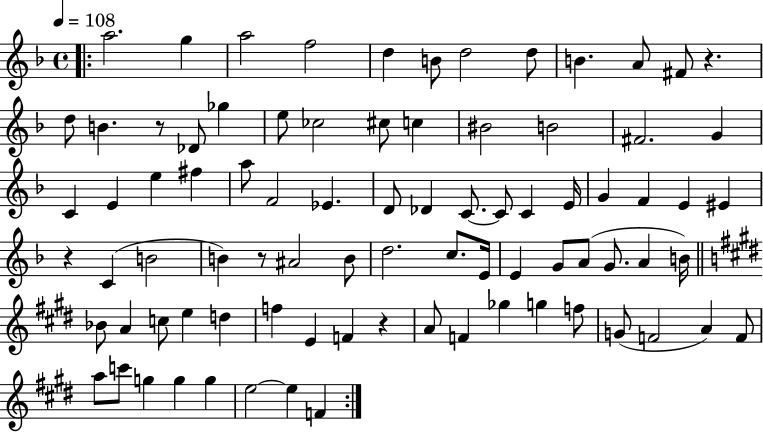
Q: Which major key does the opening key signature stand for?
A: F major